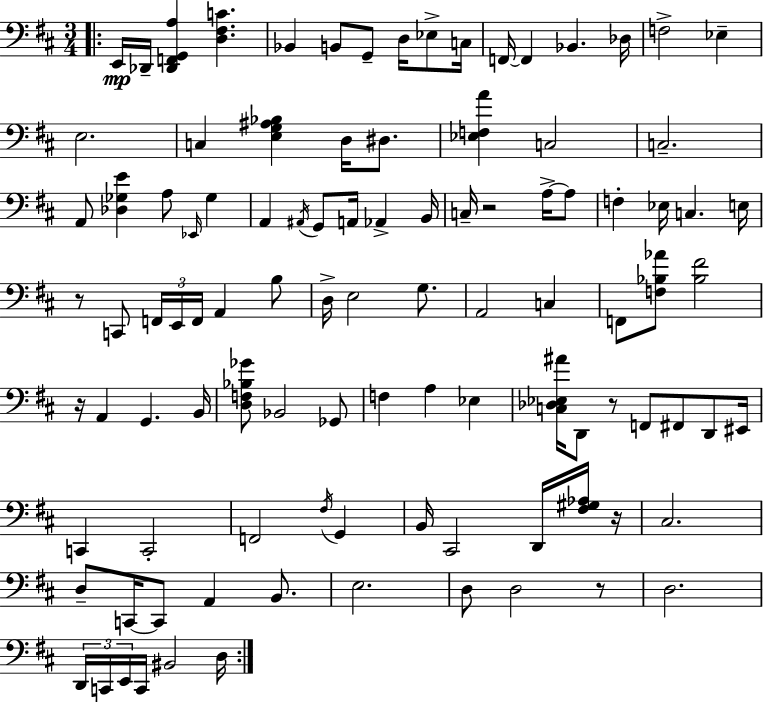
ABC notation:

X:1
T:
M:3/4
L:1/8
K:D clef=bass
|: !mp!E,,/2 !tenuto!_D,,/2 [_D,,=F,,G,,A,]2 [=D,^F,=C]3 | _B,,2 =B,, !tenuto!G,, D,/2 !accent!_E, =C,/2 | =F,,/2- =F,,2 _B,,3 _D,/2 | !accent!=F,4 !tenuto!_E,2 |
E,6 | =C,2 [E,G,^A,_B,]2 D,/2 ^D,3/2 | [_E,=F,A]2 =C,4 | !tenuto!=C,6 |
A,, [_D,_G,E]2 A, {_E,,/2} _G,2 | A,,2 {/^A,,/2} G,, =A,,/2 !accent!_A,,2 B,,/2 | !tenuto!=C,/2 z4 !accent!A,/2- A, | .=F,2 _E,/2 =C,3 =E,/2 |
z =C,, (3=F,,/2 E,,/2 =F,,/2 A,,2 B, | !accent!D,/2 E,4 G,3/2 | A,,4 =C,2 | =F,, [=F,_B,_A] [_B,^F]4 |
z/2 A,,2 G,,3 B,,/2 | [D,=F,_B,_G] _B,,4 _G,, | =F,2 A,2 _E,2 | [=C,_D,_E,^A]/2 =D,, z =F,, ^F,, =D,, ^E,,/2 |
=C,,2 .=C,,4 | =F,,4 {/^F,/2} G,,2 | B,,/2 C,,4 D,,/2 [F,^G,_A,]/2 z/2 | C,6 |
!tenuto!D, =C,,/2- =C,, A,,2 B,,3/2 | E,6 | D, D,4 z | D,6 |
(3D,,/2 =C,,/2 E,,/2 =C,,/2 ^B,,4 D,/2 :|